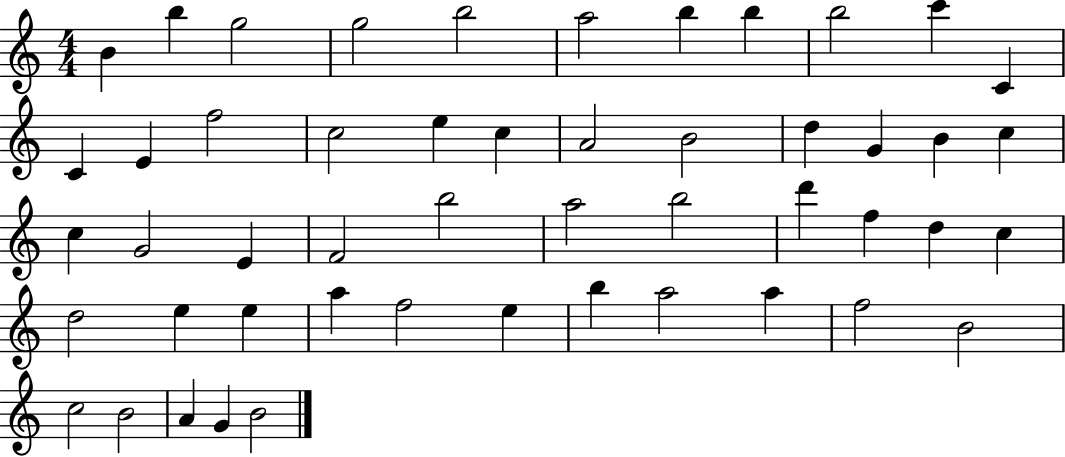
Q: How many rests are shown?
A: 0